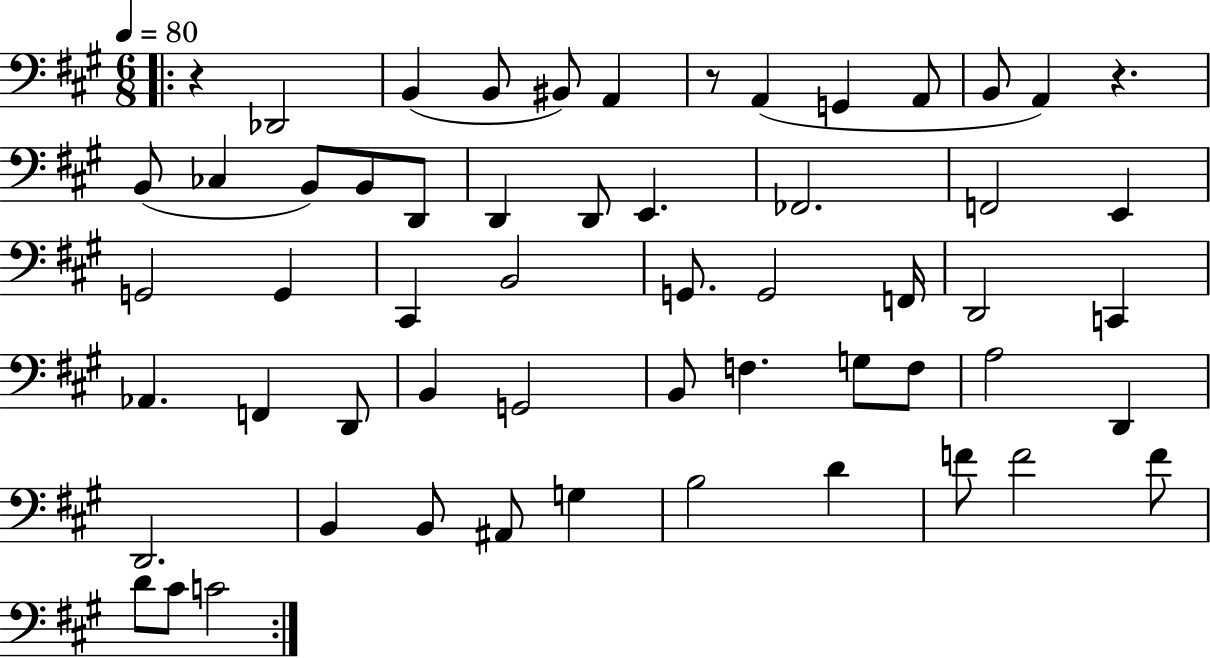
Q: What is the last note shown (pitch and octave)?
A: C4